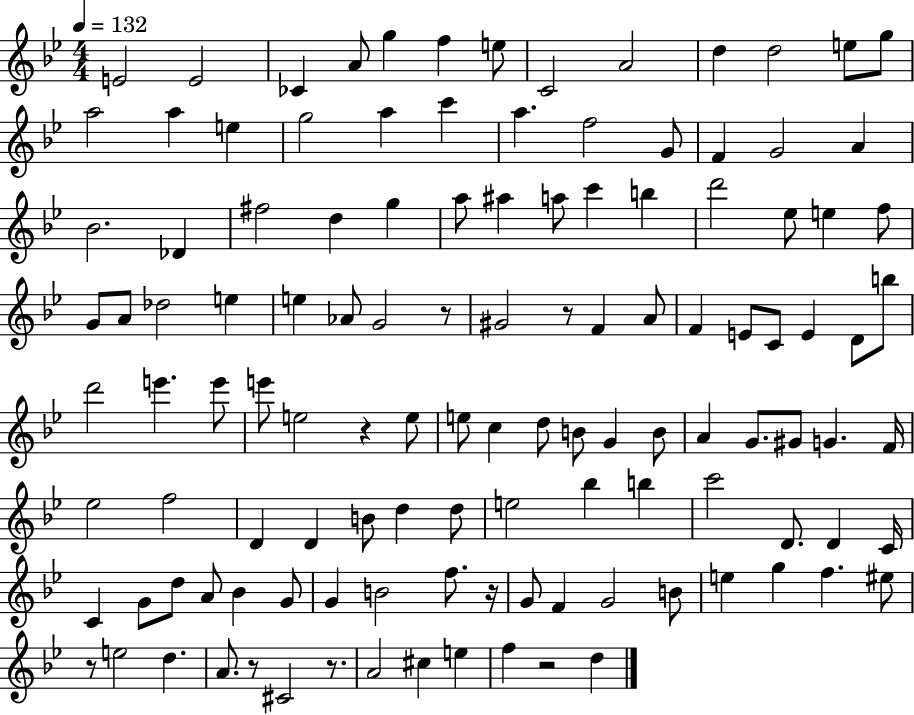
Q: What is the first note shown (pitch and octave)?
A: E4